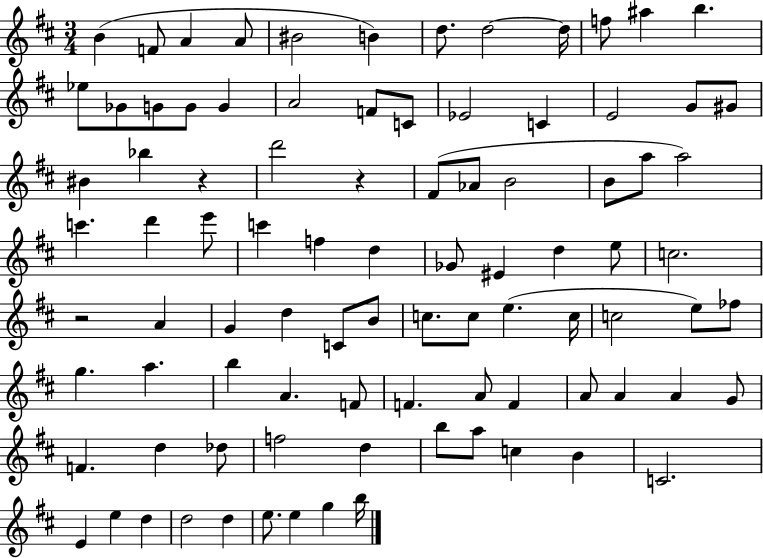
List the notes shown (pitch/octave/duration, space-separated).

B4/q F4/e A4/q A4/e B#4/h B4/q D5/e. D5/h D5/s F5/e A#5/q B5/q. Eb5/e Gb4/e G4/e G4/e G4/q A4/h F4/e C4/e Eb4/h C4/q E4/h G4/e G#4/e B#4/q Bb5/q R/q D6/h R/q F#4/e Ab4/e B4/h B4/e A5/e A5/h C6/q. D6/q E6/e C6/q F5/q D5/q Gb4/e E#4/q D5/q E5/e C5/h. R/h A4/q G4/q D5/q C4/e B4/e C5/e. C5/e E5/q. C5/s C5/h E5/e Fb5/e G5/q. A5/q. B5/q A4/q. F4/e F4/q. A4/e F4/q A4/e A4/q A4/q G4/e F4/q. D5/q Db5/e F5/h D5/q B5/e A5/e C5/q B4/q C4/h. E4/q E5/q D5/q D5/h D5/q E5/e. E5/q G5/q B5/s